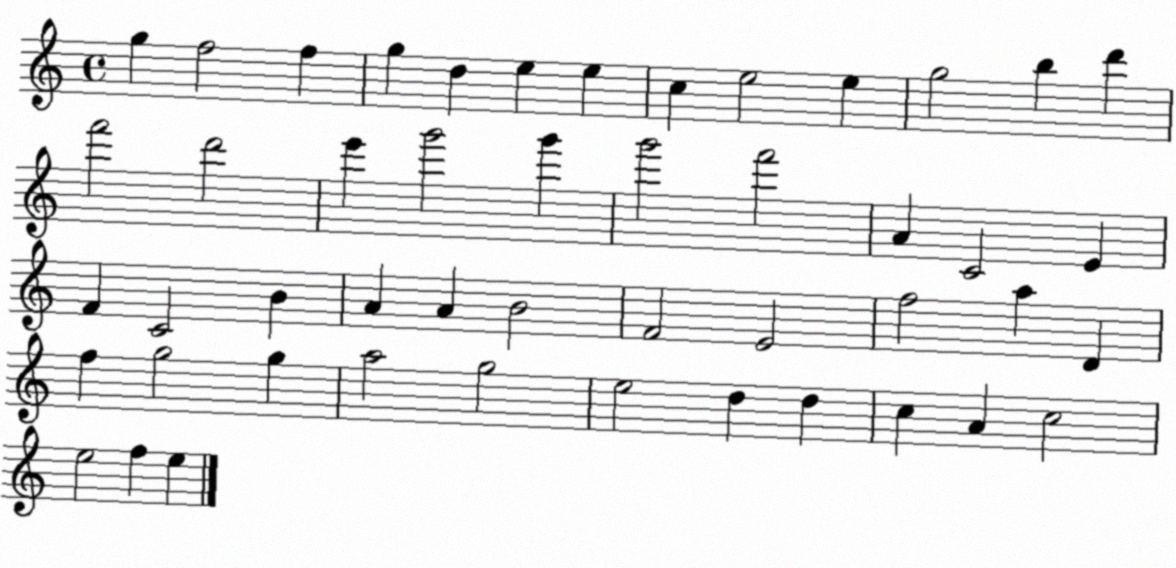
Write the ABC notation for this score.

X:1
T:
M:C
L:1/8
K:C
g2 f4 f2 | g2 d2 e2 e2 | c2 e4 e2 | g4 b2 d'2 |
f'4 d'4 | e'2 g'4 g'2 | g'4 f'4 | A2 C4 E2 |
F2 C4 B2 | A2 A2 B4 | F4 E4 | f4 a2 D2 |
f2 g4 g2 | a4 g4 | e4 d2 d2 | c2 A2 c4 |
e4 f2 e2 |]